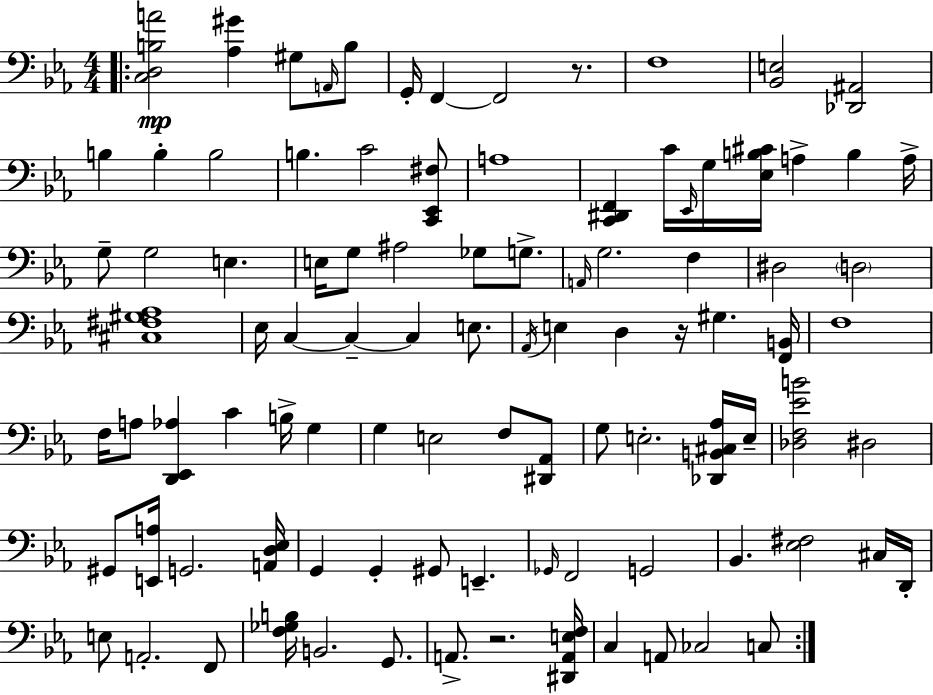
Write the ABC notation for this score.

X:1
T:
M:4/4
L:1/8
K:Eb clef=bass
|: !mp![C,D,=B,=A]4 [_A,^G]2 ^G, {=A,,/2} =B, | .G,,/2 F,,2- F,,4 z3/2 | F,8 | [B,,=E,]4 [_D,,^A,,]4 |
=B,2 .=B,2 =B,4 | =B,3 C4 [C,,E,,^F,] | =A,8 | [C,,^D,,F,,]2 C/2 {E,,/2} G,/2 [E,=B,^C]/2 !accent!=A,2 =B,2 !accent!=A,/2 |
!tenuto!G, G,4 =E,3 | =E,/2 G, ^A,4 _G, !accent!=G,3/2 | {=A,,/2} G,6 F,2 | ^D,4 =D,4 |
[^C,^F,^G,A,]8 | E,/2 C,2- !tenuto!C,2- C,2 =E,3/2 | {/A,,/2} =E,2 D,2 z/2 ^G,3 [F,,=B,,]/2 | F,8 |
F,/2 =A, [D,,E,,_A,]2 C2 !accent!=B,/2 G,2 | G,2 =E,4 F, [^D,,A,,] | G, .=E,6 [_D,,=B,,^C,A,]/2 !tenuto!=E,/2 | [_D,F,E=B]4 ^D,4 |
^G,, [=E,,=A,]/2 =G,,6 [=A,,D,_E,]/2 | G,,2 .G,,2 ^G,, !tenuto!=E,,3 | {_G,,/2} F,,4 =G,,4 | B,,3 [E,^F,]4 ^C,/2 .D,,/2 |
=E, .=A,,6 F,, | [F,_G,=B,]/2 =B,,6 =G,,3/2 | !accent!=A,,3/2 z6 [^D,,=A,,=E,F,]/2 | C,2 =A,, _C,4 =C, :|